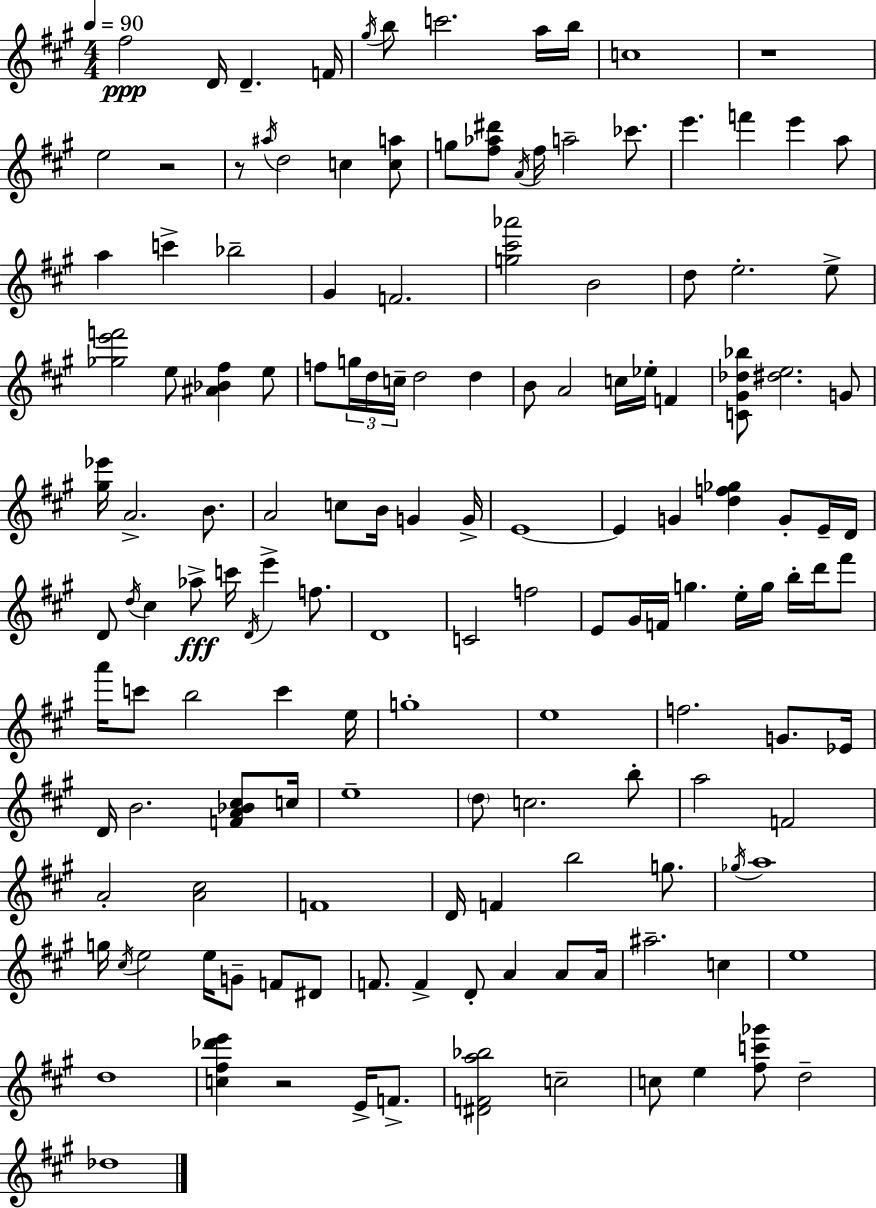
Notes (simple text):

F#5/h D4/s D4/q. F4/s {G#5/s} B5/e C6/h. A5/s B5/s C5/w R/w E5/h R/h R/e {A#5/s} D5/h C5/q [C5,A5]/e G5/e [F#5,Ab5,D#6]/e {A4/s} F#5/s A5/h Cb6/e. E6/q. F6/q E6/q A5/e A5/q C6/q Bb5/h G#4/q F4/h. [G5,C#6,Ab6]/h B4/h D5/e E5/h. E5/e [Gb5,E6,F6]/h E5/e [A#4,Bb4,F#5]/q E5/e F5/e 3(G5/s D5/s C5/s) D5/h D5/q B4/e A4/h C5/s Eb5/s F4/q [C4,G#4,Db5,Bb5]/e [D#5,E5]/h. G4/e [G#5,Eb6]/s A4/h. B4/e. A4/h C5/e B4/s G4/q G4/s E4/w E4/q G4/q [D5,F5,Gb5]/q G4/e E4/s D4/s D4/e {D5/s} C#5/q Ab5/e C6/s {D4/s} E6/q F5/e. D4/w C4/h F5/h E4/e G#4/s F4/s G5/q. E5/s G5/s B5/s D6/s F#6/e A6/s C6/e B5/h C6/q E5/s G5/w E5/w F5/h. G4/e. Eb4/s D4/s B4/h. [F4,A4,Bb4,C#5]/e C5/s E5/w D5/e C5/h. B5/e A5/h F4/h A4/h [A4,C#5]/h F4/w D4/s F4/q B5/h G5/e. {Gb5/s} A5/w G5/s {C#5/s} E5/h E5/s G4/e F4/e D#4/e F4/e. F4/q D4/e A4/q A4/e A4/s A#5/h. C5/q E5/w D5/w [C5,F#5,Db6,E6]/q R/h E4/s F4/e. [D#4,F4,A5,Bb5]/h C5/h C5/e E5/q [F#5,C6,Gb6]/e D5/h Db5/w